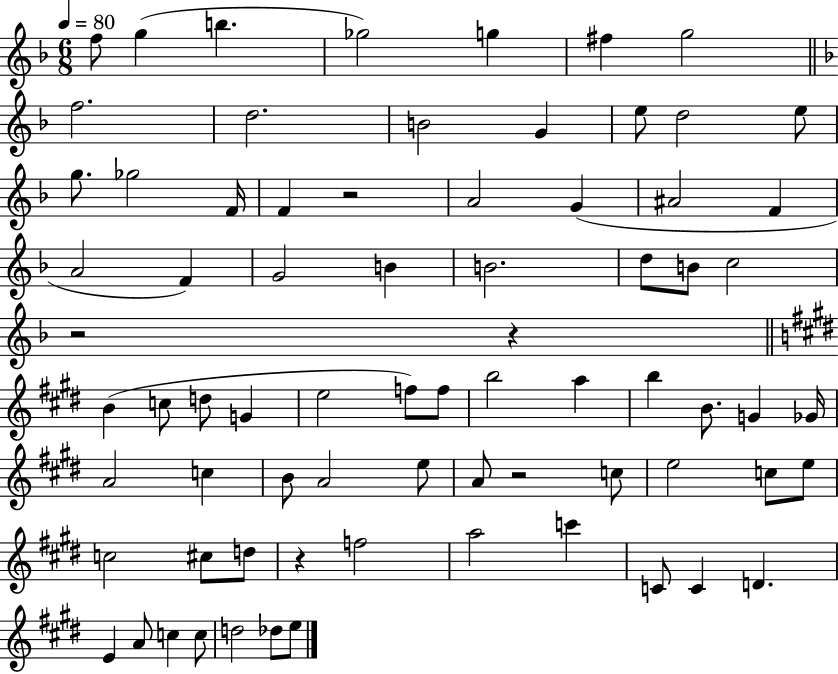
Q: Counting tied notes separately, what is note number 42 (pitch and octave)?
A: G4